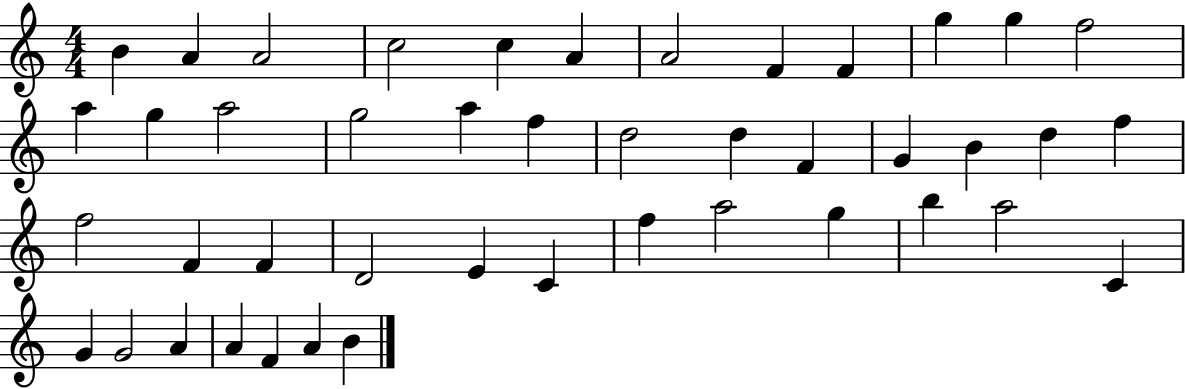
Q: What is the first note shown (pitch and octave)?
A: B4